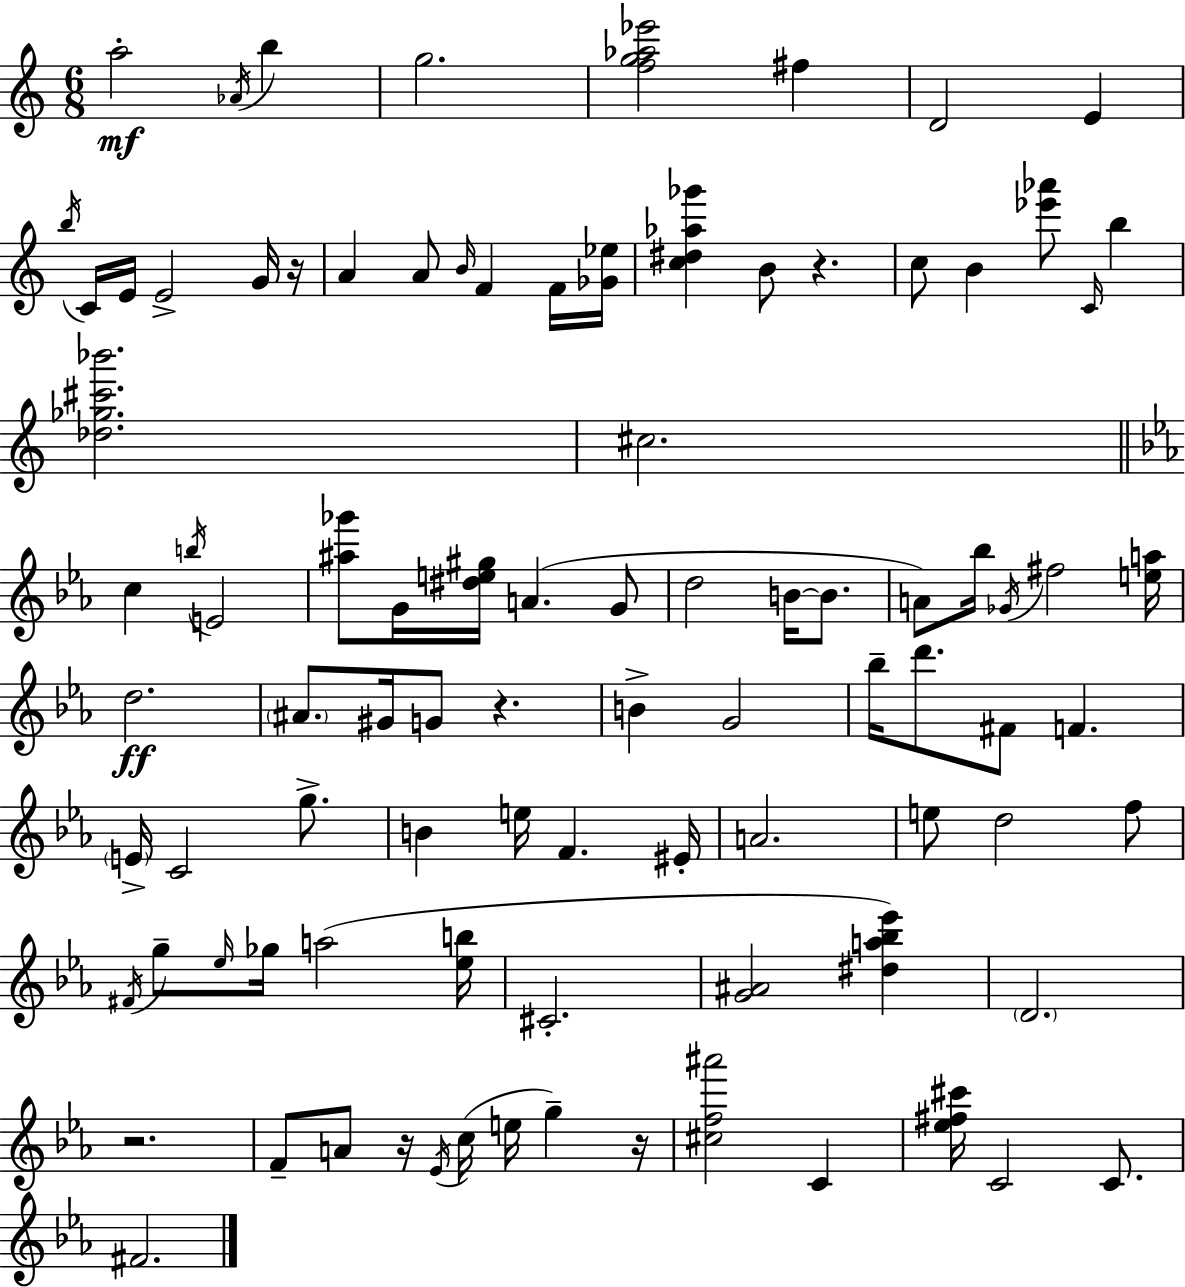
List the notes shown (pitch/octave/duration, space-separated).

A5/h {Ab4/s} B5/q G5/h. [F5,G5,Ab5,Eb6]/h F#5/q D4/h E4/q {B5/s} C4/s E4/s E4/h G4/s R/s A4/q A4/e {B4/s} F4/q F4/s [Gb4,Eb5]/s [C5,D#5,Ab5,Gb6]/q B4/e R/q. C5/e B4/q [Eb6,Ab6]/e {C4/s} B5/q [Db5,Gb5,C#6,Bb6]/h. C#5/h. C5/q {B5/s} E4/h [A#5,Gb6]/e G4/s [D#5,E5,G#5]/s A4/q. G4/e D5/h B4/s B4/e. A4/e Bb5/s {Gb4/s} F#5/h [E5,A5]/s D5/h. A#4/e. G#4/s G4/e R/q. B4/q G4/h Bb5/s D6/e. F#4/e F4/q. E4/s C4/h G5/e. B4/q E5/s F4/q. E#4/s A4/h. E5/e D5/h F5/e {F#4/s} G5/e {Eb5/s} Gb5/s A5/h [Eb5,B5]/s C#4/h. [G4,A#4]/h [D#5,A5,Bb5,Eb6]/q D4/h. R/h. F4/e A4/e R/s {Eb4/s} C5/s E5/s G5/q R/s [C#5,F5,A#6]/h C4/q [Eb5,F#5,C#6]/s C4/h C4/e. F#4/h.